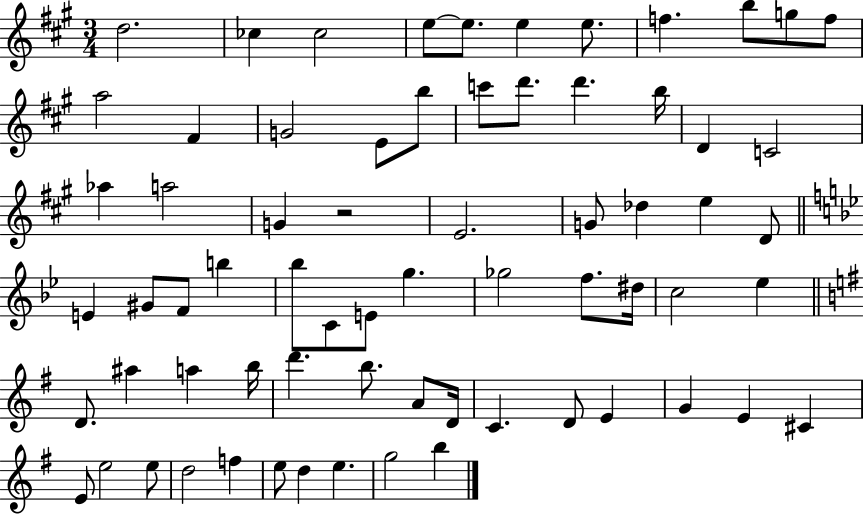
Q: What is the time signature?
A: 3/4